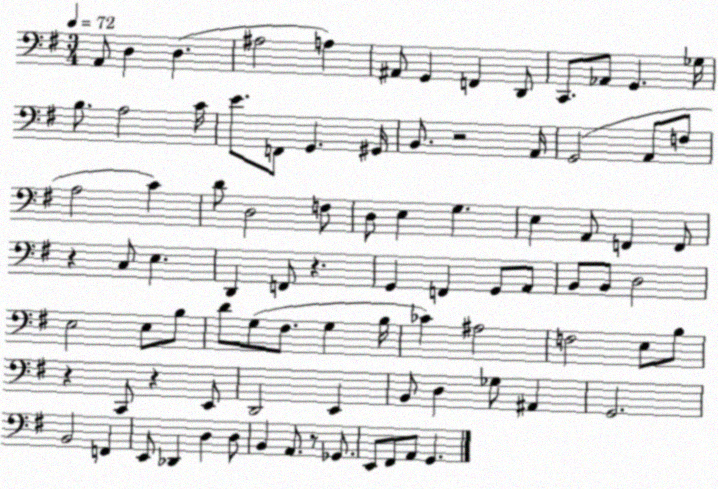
X:1
T:
M:3/4
L:1/8
Q:1/4=72
K:G clef=bass
A,, D,2 (D,3 | ^A,4 =A,2) | ^A,, G,,2 =F,,2 D,, | C,,3/2 _A,, G,,3 _G,/2 |
B,3/2 A,4 C/2 | E3/2 =F,, G,,3 ^G,,/2 | B,,3/2 z4 A,,/2 | (G,,4 A,, =F, |
A,4 C2) | D D,4 =F, | D, E,2 G,3 | E,2 A,, =F,,2 =F,, |
z2 C, E,3 | D,,2 =F,, z3 | G,,2 =F,,2 G,, A,, | B,, B,, D,4 |
E,4 E, B, | D (G, F,3/2 G,2 B,/2 | _C2) ^A,4 | =F,4 E, B, |
z2 C,, z2 E,, | D,,4 E,,2 | B,, D,2 _G, ^A,,2 | G,,6 |
B,,4 =F,,2 | E,, _D,,2 =D,2 =D, | B,,2 A,,3/2 z _G,,3/2 | E,, F,, A,, G,,3 |]